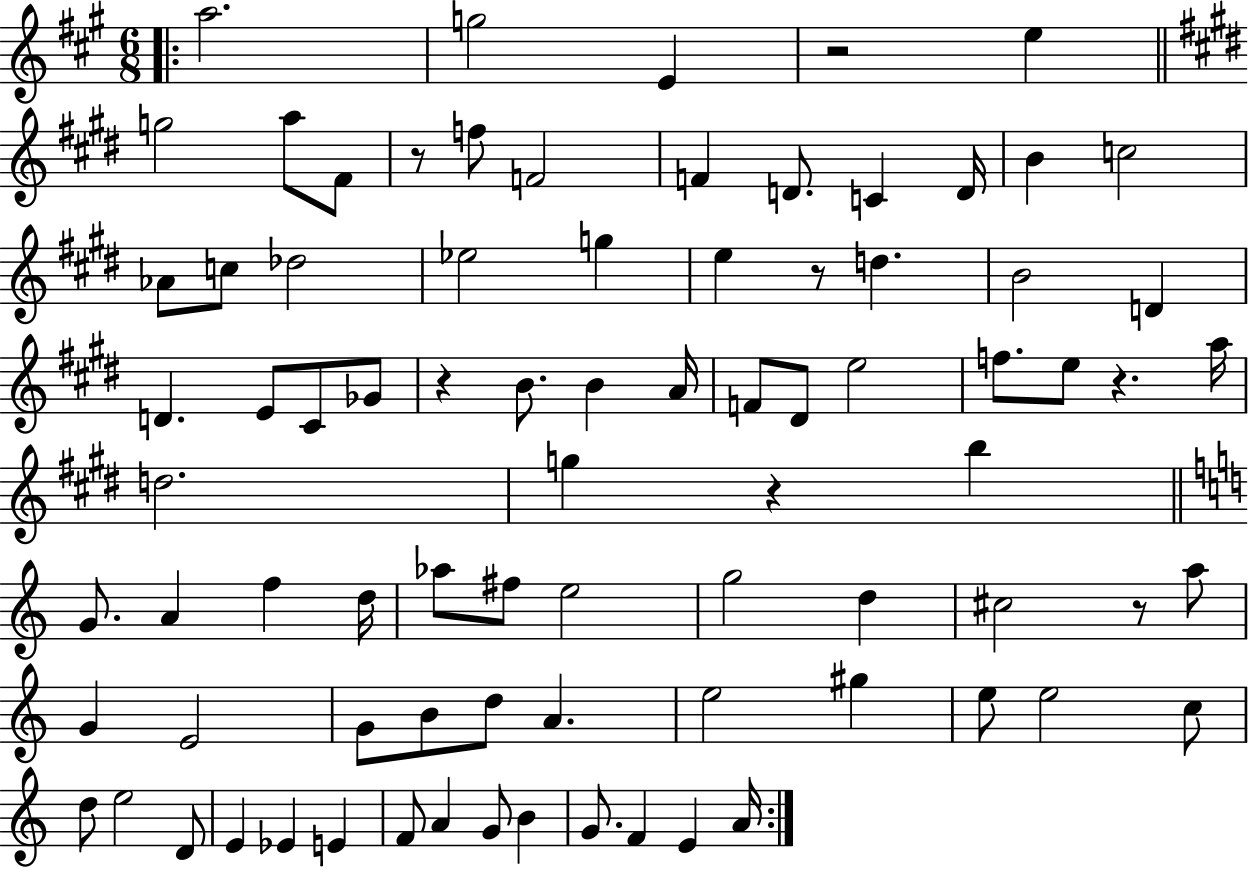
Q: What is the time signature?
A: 6/8